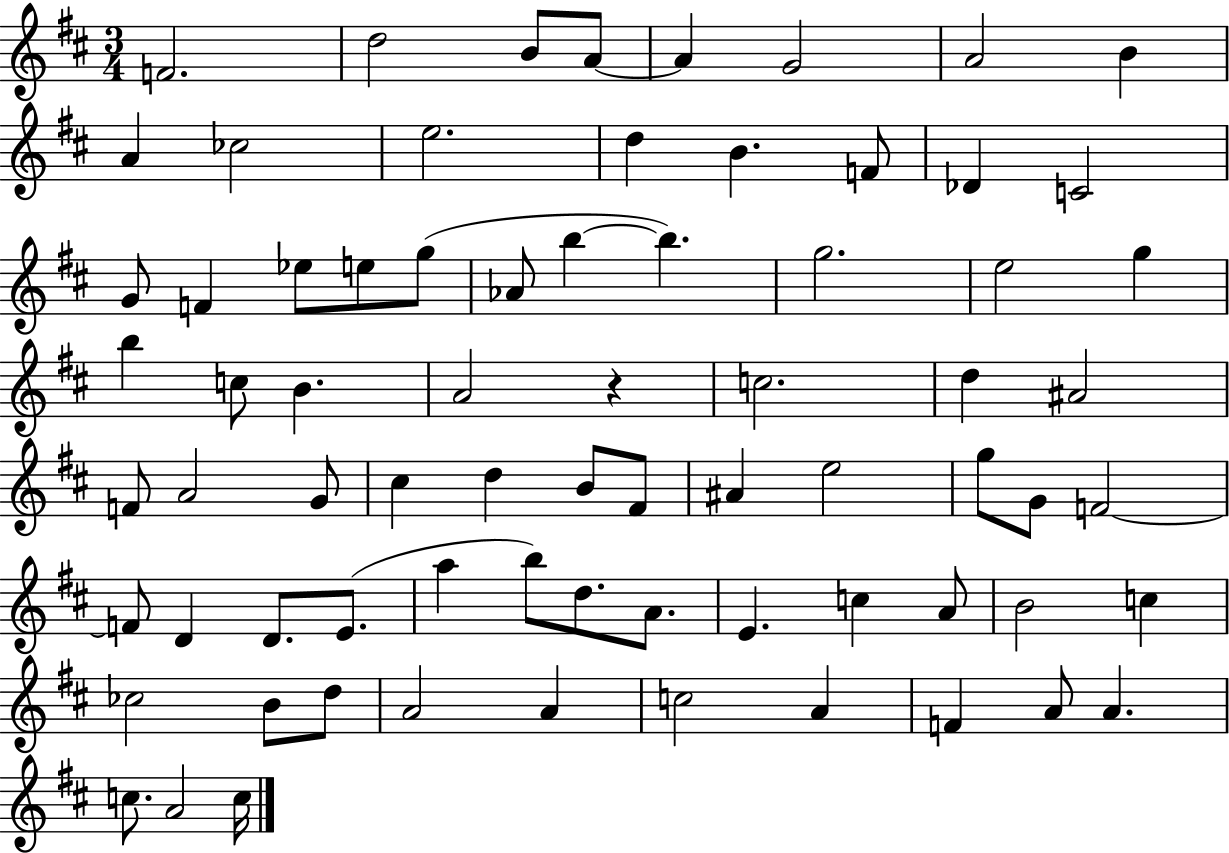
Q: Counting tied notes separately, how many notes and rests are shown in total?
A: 73